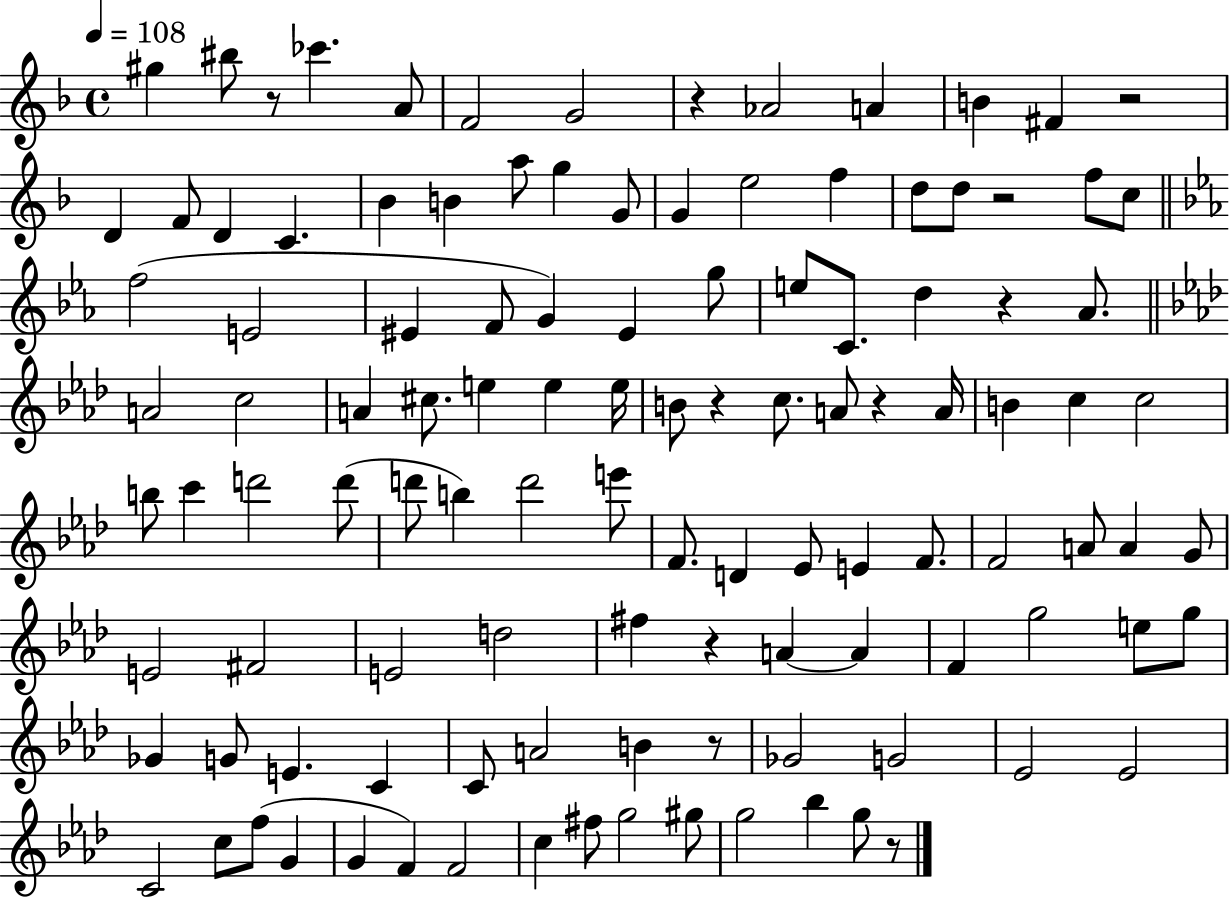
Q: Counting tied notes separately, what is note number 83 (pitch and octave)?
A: C4